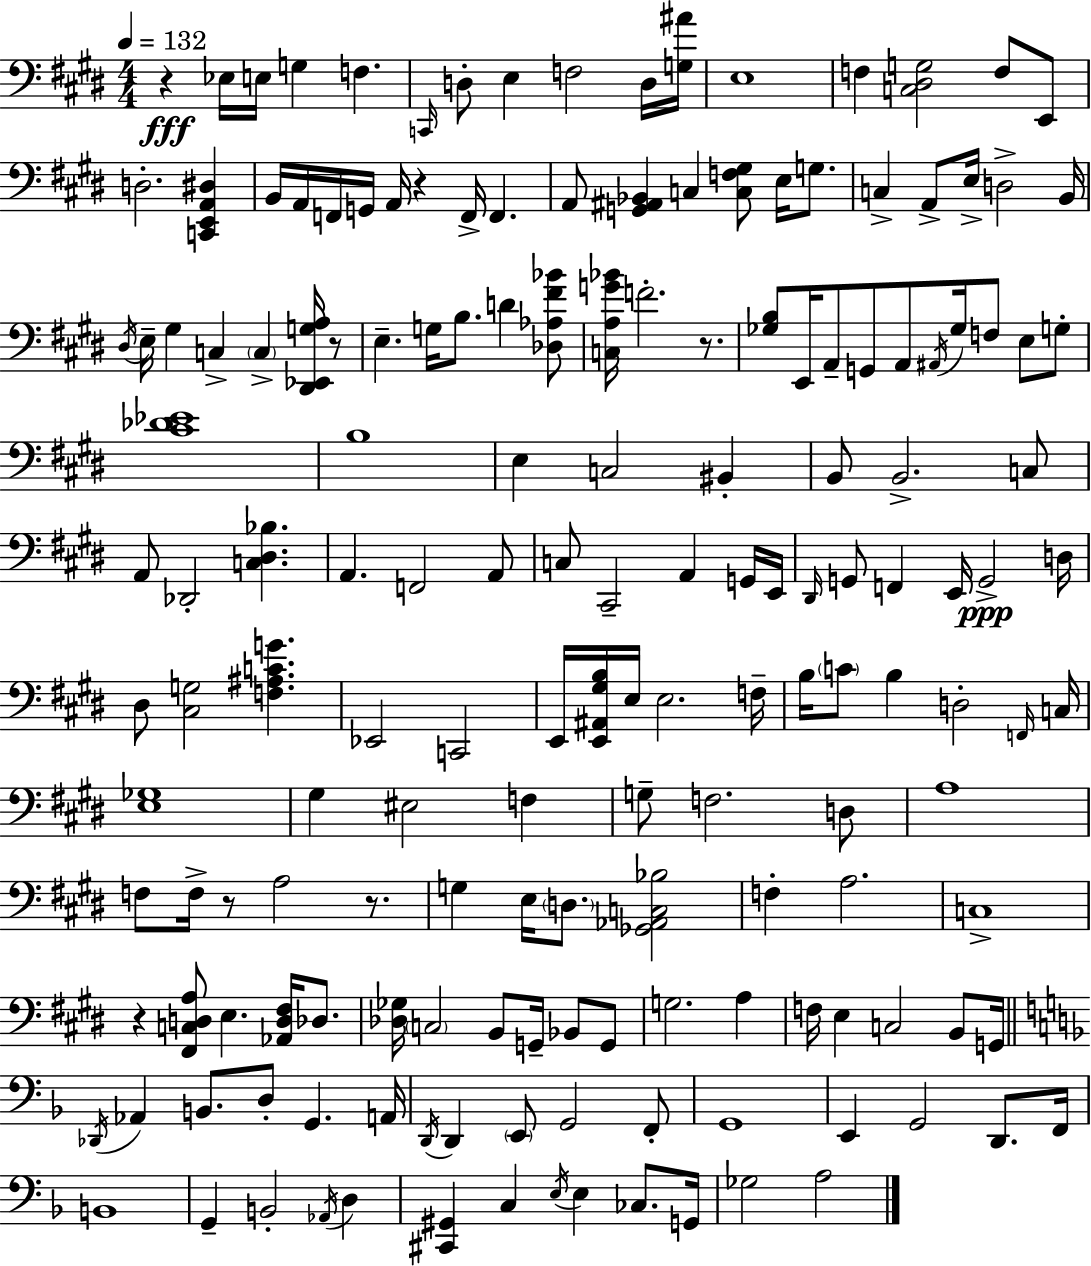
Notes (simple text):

R/q Eb3/s E3/s G3/q F3/q. {C2/s} D3/e E3/q F3/h D3/s [G3,A#4]/s E3/w F3/q [C3,D#3,G3]/h F3/e E2/e D3/h. [C2,E2,A2,D#3]/q B2/s A2/s F2/s G2/s A2/s R/q F2/s F2/q. A2/e [G2,A#2,Bb2]/q C3/q [C3,F3,G#3]/e E3/s G3/e. C3/q A2/e E3/s D3/h B2/s {D#3/s} E3/s G#3/q C3/q C3/q [D#2,Eb2,G3,A3]/s R/e E3/q. G3/s B3/e. D4/q [Db3,Ab3,F#4,Bb4]/e [C3,A3,G4,Bb4]/s F4/h. R/e. [Gb3,B3]/e E2/s A2/e G2/e A2/e {A#2/s} Gb3/s F3/e E3/e G3/e [C#4,Db4,Eb4]/w B3/w E3/q C3/h B#2/q B2/e B2/h. C3/e A2/e Db2/h [C3,D#3,Bb3]/q. A2/q. F2/h A2/e C3/e C#2/h A2/q G2/s E2/s {D#2/s} G2/e F2/q E2/s G2/h D3/s D#3/e [C#3,G3]/h [F3,A#3,C4,G4]/q. Eb2/h C2/h E2/s [E2,A#2,G#3,B3]/s E3/s E3/h. F3/s B3/s C4/e B3/q D3/h {F2/s} C3/s [E3,Gb3]/w G#3/q E#3/h F3/q G3/e F3/h. D3/e A3/w F3/e F3/s R/e A3/h R/e. G3/q E3/s D3/e. [Gb2,Ab2,C3,Bb3]/h F3/q A3/h. C3/w R/q [F#2,C3,D3,A3]/e E3/q. [Ab2,D3,F#3]/s Db3/e. [Db3,Gb3]/s C3/h B2/e G2/s Bb2/e G2/e G3/h. A3/q F3/s E3/q C3/h B2/e G2/s {Db2/s} Ab2/q B2/e. D3/e G2/q. A2/s {D2/s} D2/q E2/e G2/h F2/e G2/w E2/q G2/h D2/e. F2/s B2/w G2/q B2/h {Ab2/s} D3/q [C#2,G#2]/q C3/q {E3/s} E3/q Cb3/e. G2/s Gb3/h A3/h